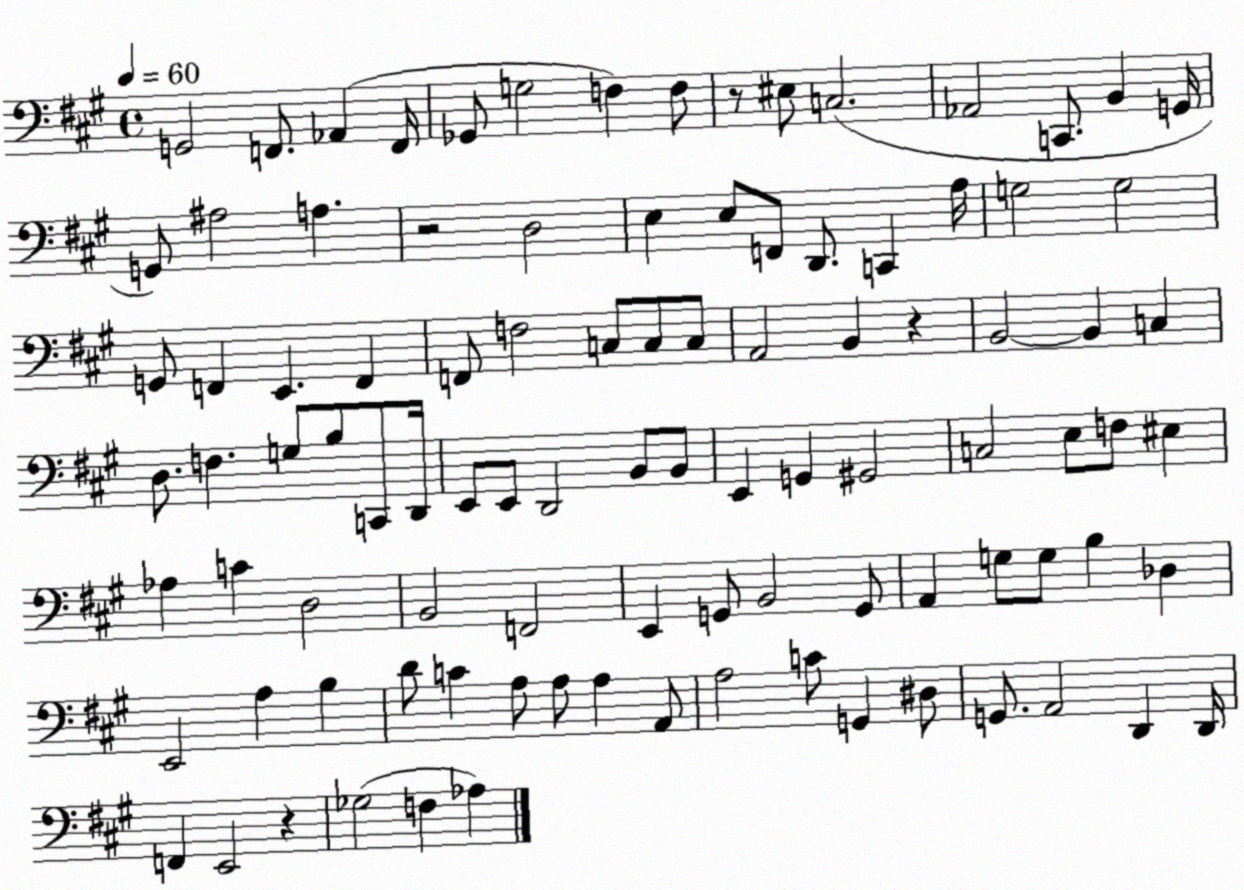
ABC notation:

X:1
T:
M:C
L:1/8
Q:1/4=60
K:A clef=bass
=G,,4 =F,,3/2 (_A,,2 =F,,/2 | _G,, =G,4 =F,2) =F, | z ^E, (=C,6 | _A,,4 =C,,3/2 B,,2 =G,,/2 |
=G,,) ^A,4 =A,3 | z4 D,4 | E,2 E, =F,, D,,3/2 =C,,2 A,/2 | =G,4 =G,4 |
=G,, =F,,2 E,,3 =F,,2 | =F,, =F,4 =C, =C, =C, | A,,4 B,,2 z2 | B,,4- B,,2 =C,2 |
D,3/2 =F,3 =G, B, =C,, D,,/2 | E,, E,, D,,4 B,, B,, | E,,2 =G,,2 ^G,,4 | =C,4 E, =F, ^E,2 |
_A,2 =C2 D,4 | B,,4 =F,,4 | E,,2 =G,, B,,4 =G,, | A,,2 =G, =G, B,2 _D,2 |
E,,4 A,2 B,2 | D =C2 A, A, A,2 A,, | A,4 =C =G,,2 ^D, | =G,,3/2 A,,4 D,,2 D,,/2 |
=F,,2 E,,4 z2 | (_G,4 =F,2 _A,2) |]